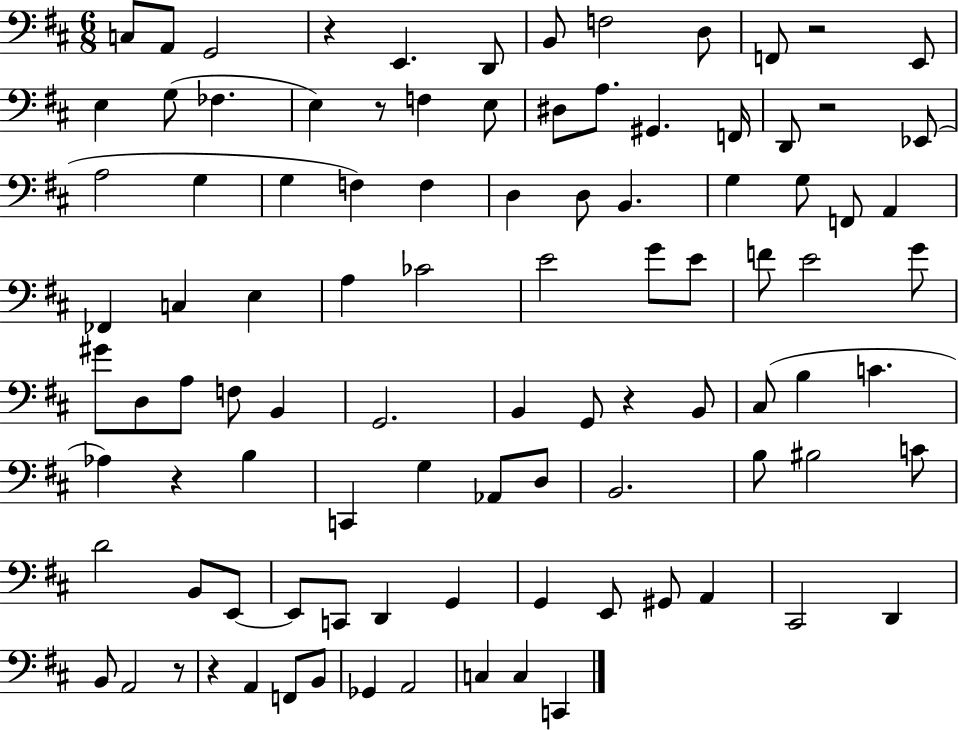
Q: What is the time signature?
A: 6/8